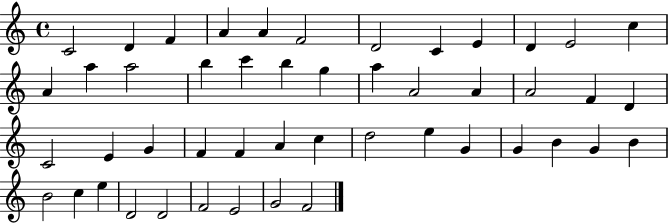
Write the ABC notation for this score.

X:1
T:
M:C
L:1/8
K:C
C4 D2 F2 | A2 A2 F4 | D4 C2 E2 | D2 E4 c2 |
A2 a2 a4 | b2 c'2 b2 g2 | a2 A4 A2 | A4 F2 D2 |
C4 E2 G2 | F2 F2 A2 c2 | d4 e2 G2 | G2 B2 G2 B2 |
B4 c2 e2 | D4 D4 | F4 E4 | G4 F4 |]